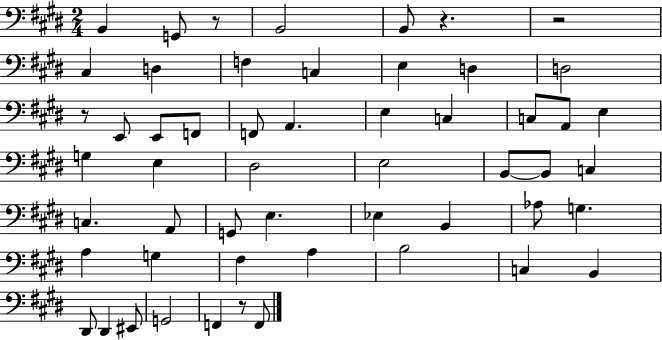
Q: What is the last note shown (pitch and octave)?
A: F2